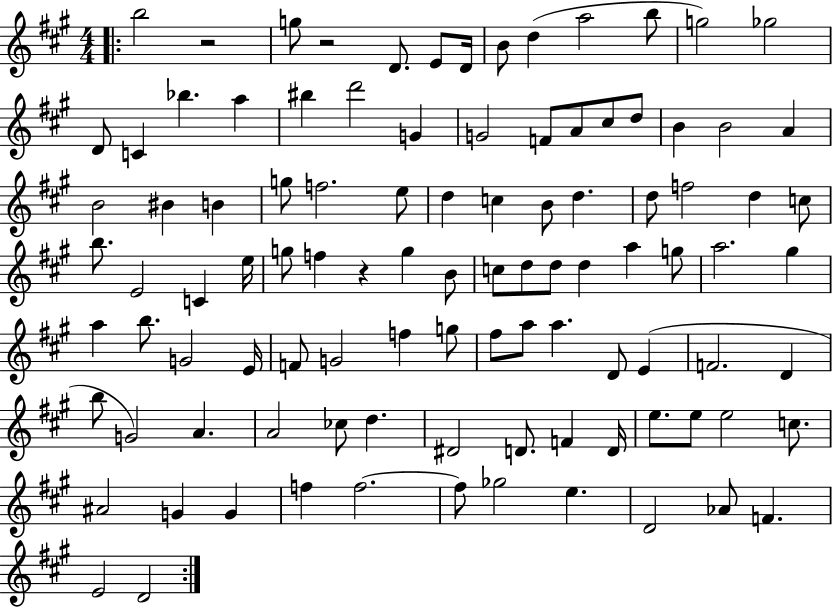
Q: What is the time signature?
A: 4/4